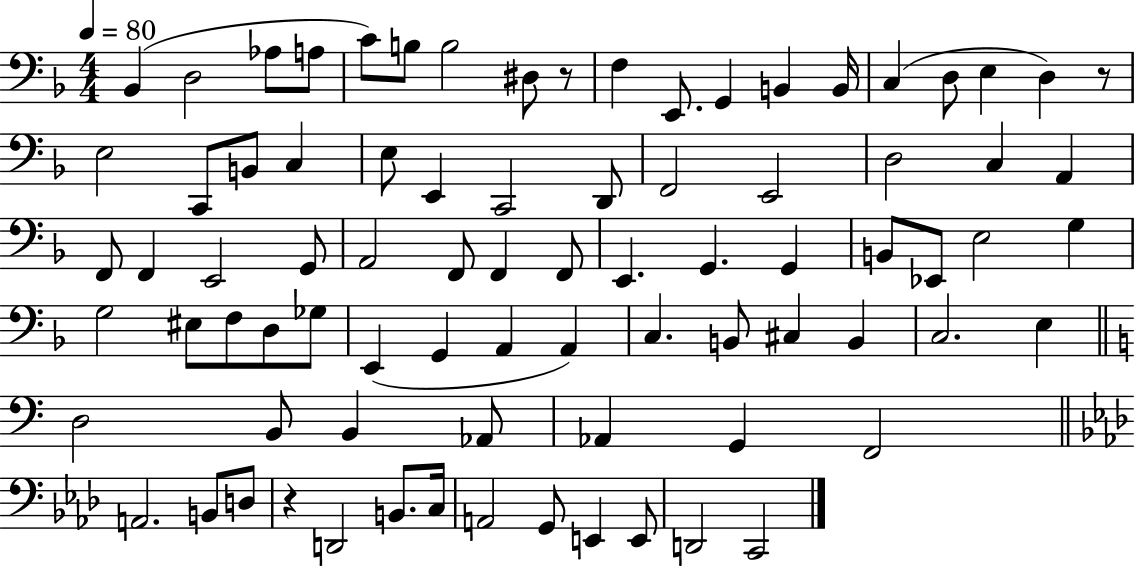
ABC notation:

X:1
T:
M:4/4
L:1/8
Q:1/4=80
K:F clef=bass
(B,,2 D,4 _A, =A, | C) =B, =B,4 ^D, z | F,2 E,,3/2 G,,2 =B,,2 =B,,/2 | (C,2 D, E,2 D,2) z |
E,4 C,, =B,, C,2 | E, E,,2 C,,4 D,, | F,,4 E,,4 | D,4 C,2 A,,2 |
F,, F,,2 E,,4 G,, | A,,4 F,, F,,2 F,, | E,,3 G,,3 G,,2 | =B,, _E,, =E,4 G,2 |
G,4 ^E, F, D, _G, | (E,,2 G,,2 A,,2 A,,2) | C,3 =B,, ^C,2 =B,,2 | C,6 E,2 ||
K:C clef=bass
D,4 B,, B,,2 _A,, | _A,,2 G,,2 F,,4 ||
K:Ab clef=bass
=A,,6 =B,, =D, | z2 =D,,4 =B,,3/2 C,/2 | =A,,4 G,, =E,,2 =E,, | =D,,4 C,,4 |]